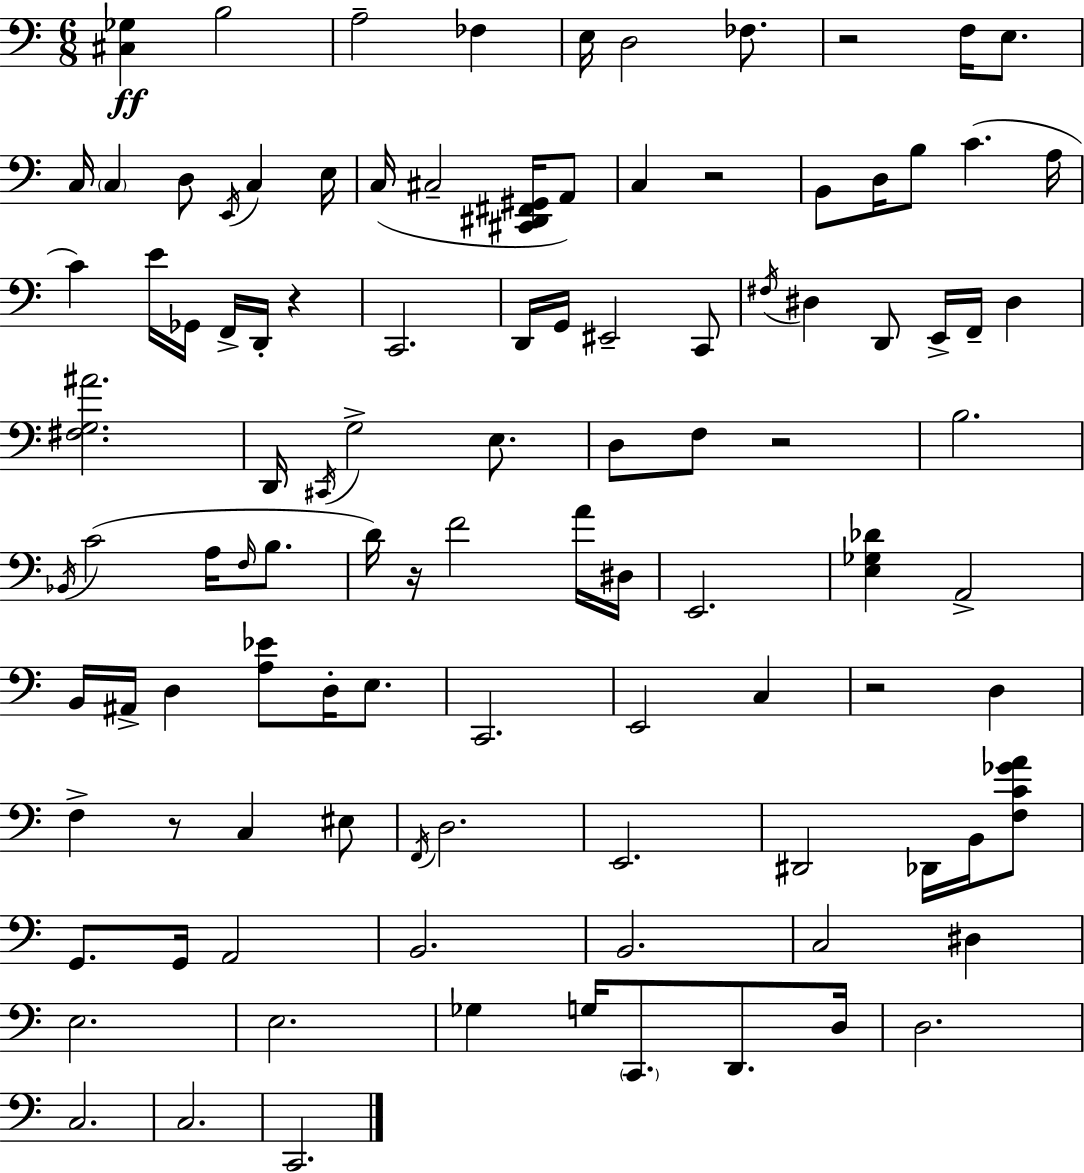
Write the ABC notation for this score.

X:1
T:
M:6/8
L:1/8
K:C clef=bass
!ff![^C,_G,]2 B,4 | !tenuto!A,4 _F,2 | E,/2 D,4 _F,3/2 | z4 F,/2 E,3/2 |
C,/2 C,2 D, {/E,,/2} C,2 E,/2 | (C,/2 !tenuto!^C,4 [^C,,^D,,^F,,^G,,]/2 A,,) | C,2 z4 | B,, D,/2 B, (C3 A,/2 |
C2) E/2 _G,,/2 !accent!F,,/2 .D,,/2 z2 | C,,6 | D,,/2 G,,/2 !tenuto!^E,,4 C,, | {/^F,/2} ^D,2 =D,, !accent!E,,/2 !tenuto!=F,,/2 ^D,2 |
[^F,G,^A]6 | D,,/2 {/^C,,/2} !accent!G,4 E,3/2 | D, F, z4 | B,6 |
{/_B,,/2} (C4 A,/2 {F,/2} =B,3/2 | D/2) z/2 F4 A/2 ^D,/2 | E,,6 | [E,_G,_D]2 !accent!A,,4 |
B,,/2 !accent!^A,,/2 D,2 [=A,_E] .D,/2 =E,3/2 | C,,6 | E,,4 C,2 | z4 D,2 |
!accent!F,2 z C,2 ^E, | {/F,,/2} D,6 | E,,6 | ^D,,4 _D,,/2 B,,/2 [F,C_GA] |
G,,3/2 G,,/2 A,,4 | B,,6 | B,,6 | C,4 ^D,2 |
E,6 | E,6 | _G,2 =G,/2 C,,3/2 D,,3/2 D,/2 | D,6 |
C,6 | C,6 | C,,6 |]